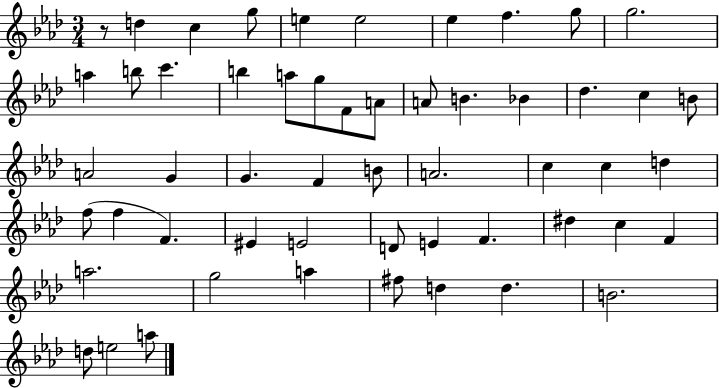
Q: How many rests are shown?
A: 1